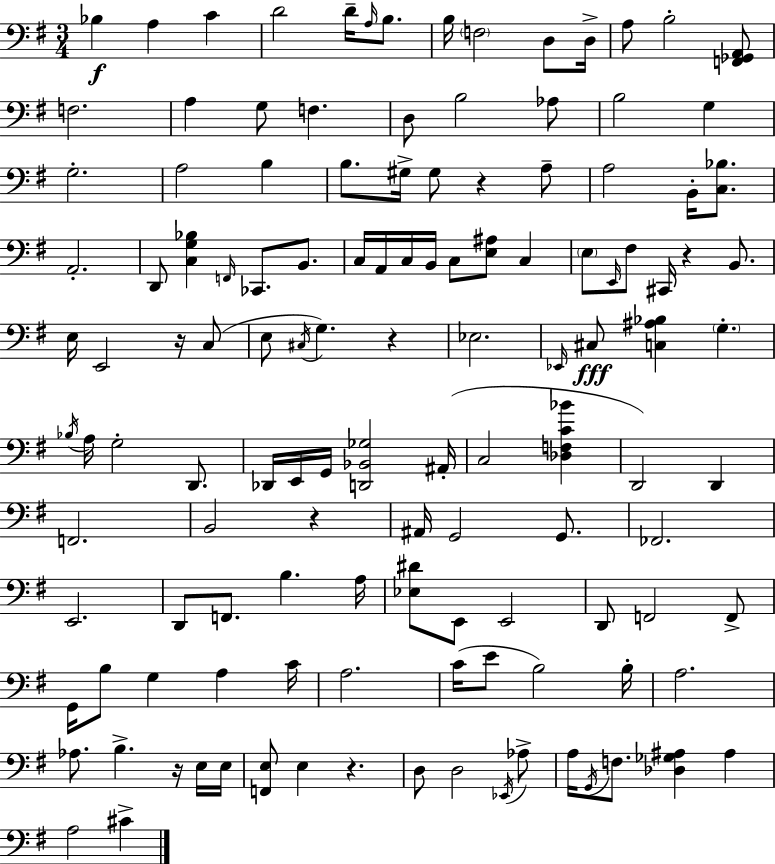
X:1
T:
M:3/4
L:1/8
K:G clef=bass
!f!_B,2 A,2 C2 | D4 !tenuto!D/2 {A,/2} B,3/2 | B,/2 =F,4 D, !accent!D,/2 | A, .B,4 [=F,,_G,,A,,] |
=F,6 | A,2 G, =F,3 | D, B,4 _A, | B,4 G,2 |
.G,6 | A,4 B,2 | B,3/2 !accent!^G,/2 ^G, z2 !tenuto!A, | A,4 .B,,/2 [C,_B,]3/2 |
.A,,6 | D,, [C,G,_B,]2 {=F,,/2} _C,,3/2 =B,,3/2 | C,/2 A,,/2 C,/2 B,,/2 C, [E,^A,] C,2 | E, {E,,/2} F, ^C,,/2 z2 B,,3/2 |
E,/2 E,,4 z/2 (C, | E, {/^C,/2} G,3) z2 | _E,6 | {_E,,/2} !fff!^C, [=C,^A,_B,]2 .G,3 |
{/_B,/2} A,/2 .G,4 D,,3/2 | _D,,/2 E,,/2 G,,/2 [=D,,_B,,_G,]4 (.^A,,/2 | C,4 [_D,=F,C_B]2 | D,,4) D,,2 |
=F,,6 | B,,4 z2 | ^A,,/2 G,,4 G,,3/2 | _F,,6 |
E,,6 | D,, =F,,3/2 B,3 A,/2 | [_E,^D] =E,, =E,,4 | D,, =F,,4 !accent!=F,, |
G,,/2 B, G,2 A,2 C/2 | A,6 | (C/2 E B,4) .B,/2 | A,6 |
_A,3/2 !accent!B,3 z/2 E,/2 E,/2 | [=F,,E,] E,2 z3 | D, D,4 {/_E,,/2} !accent!_A, | A,/2 {/G,,/2} =F,3/2 [_D,_G,^A,]2 ^A,2 |
A,4 !accent!^C2 |]